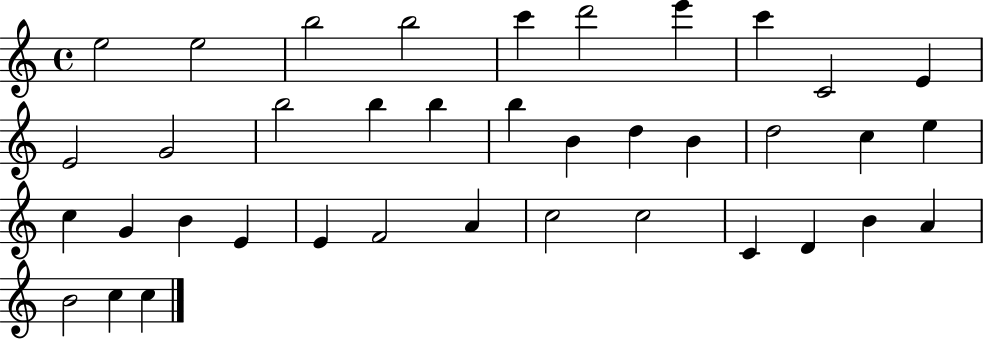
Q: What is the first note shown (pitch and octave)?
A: E5